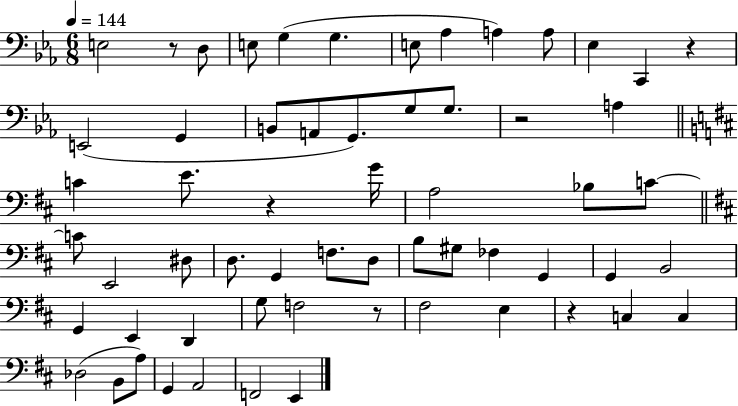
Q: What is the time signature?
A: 6/8